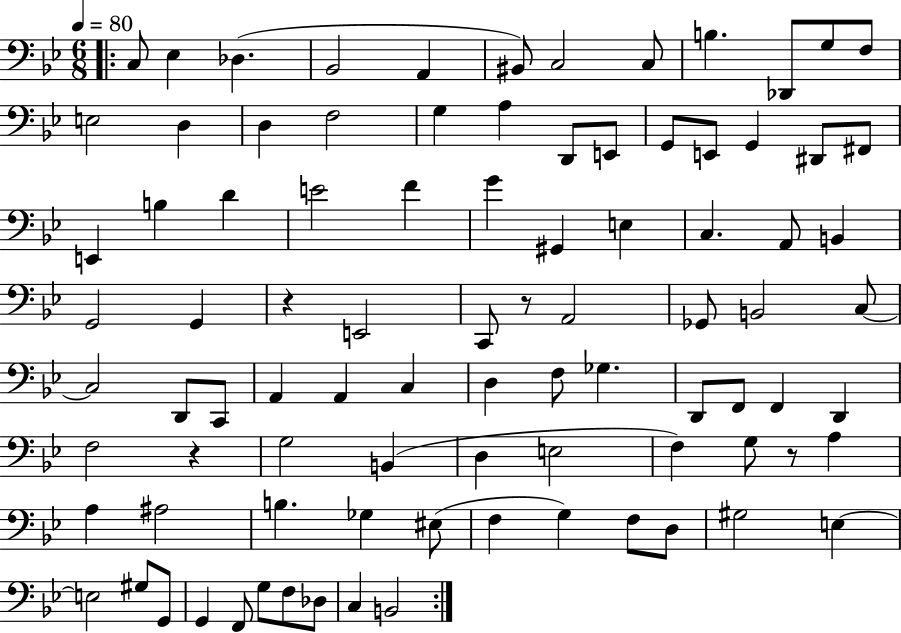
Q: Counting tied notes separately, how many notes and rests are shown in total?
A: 90